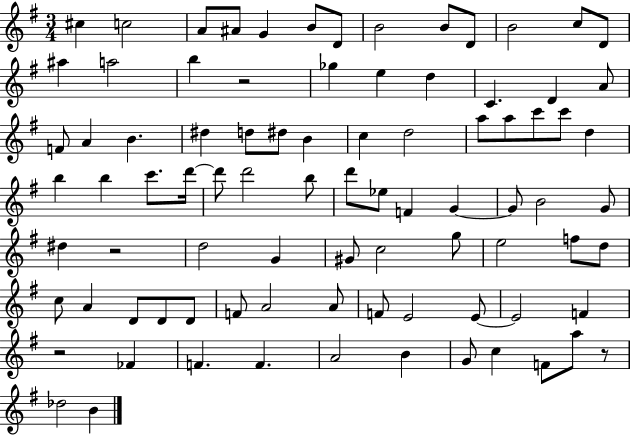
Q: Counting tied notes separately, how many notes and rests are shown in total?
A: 87